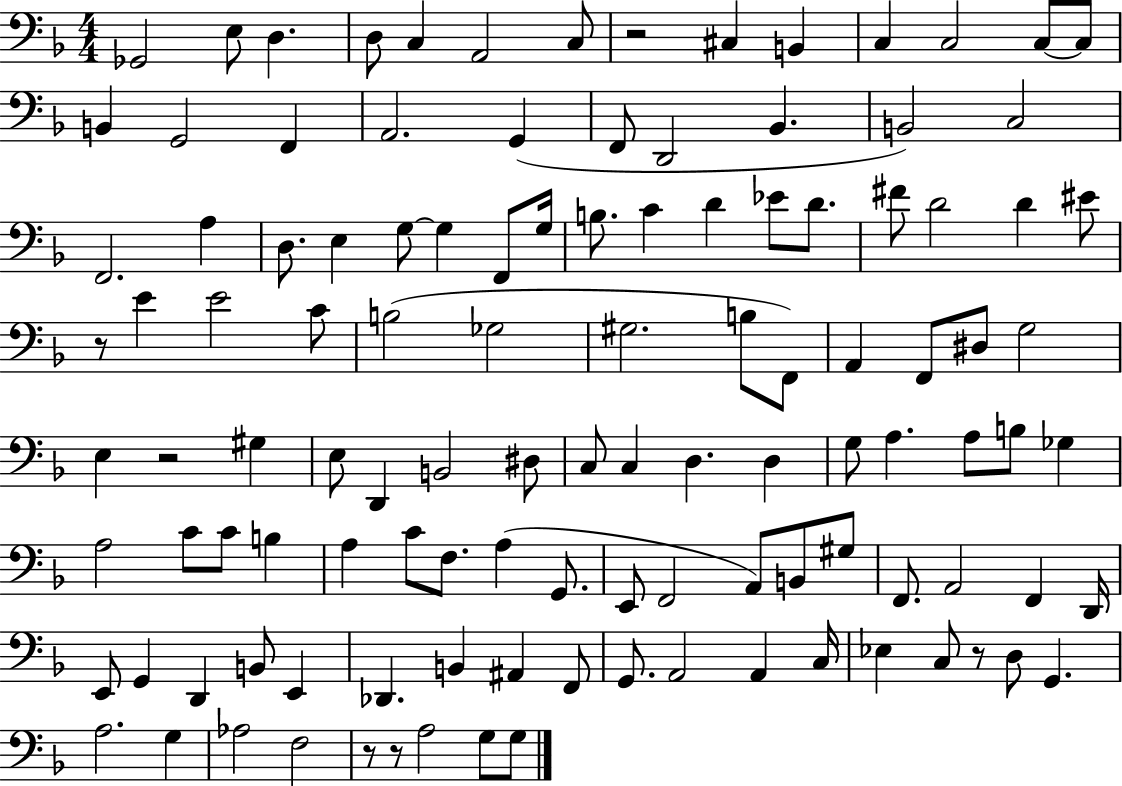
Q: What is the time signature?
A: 4/4